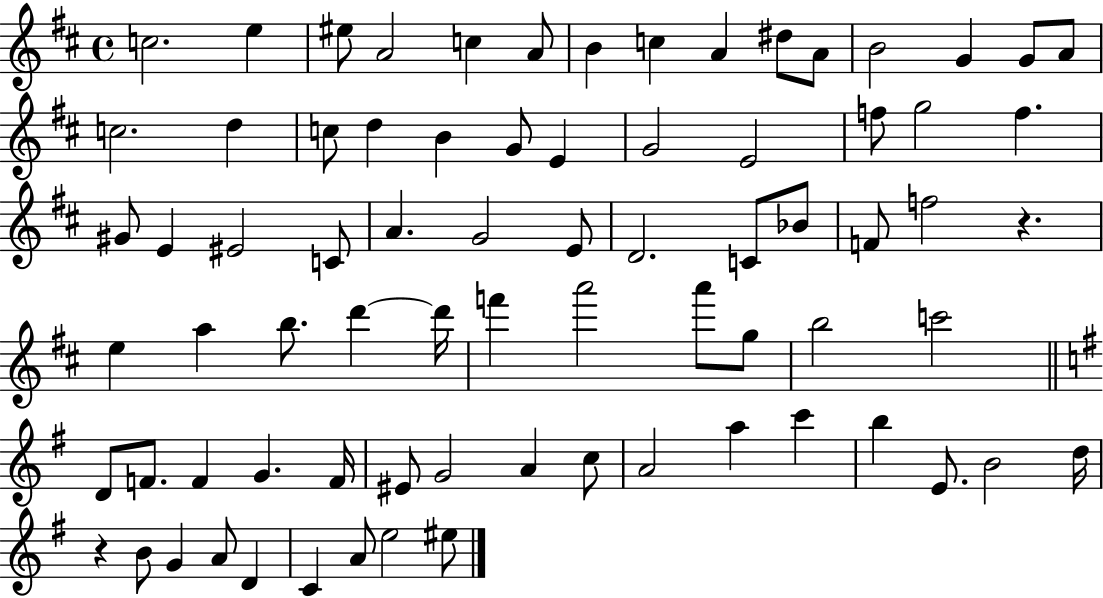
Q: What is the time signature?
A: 4/4